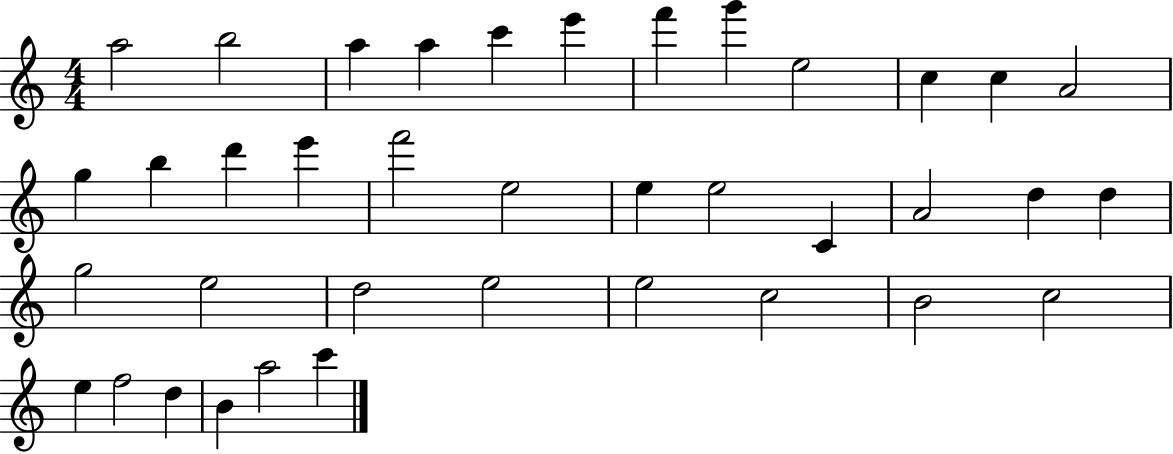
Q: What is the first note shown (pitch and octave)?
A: A5